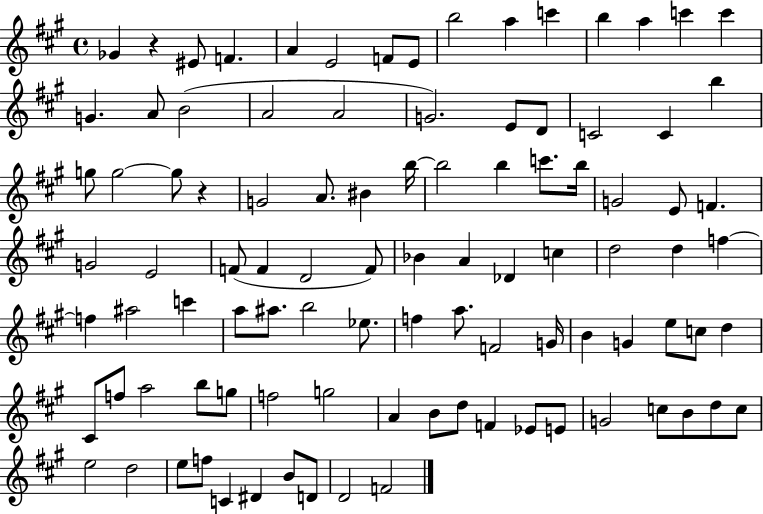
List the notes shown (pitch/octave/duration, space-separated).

Gb4/q R/q E#4/e F4/q. A4/q E4/h F4/e E4/e B5/h A5/q C6/q B5/q A5/q C6/q C6/q G4/q. A4/e B4/h A4/h A4/h G4/h. E4/e D4/e C4/h C4/q B5/q G5/e G5/h G5/e R/q G4/h A4/e. B#4/q B5/s B5/h B5/q C6/e. B5/s G4/h E4/e F4/q. G4/h E4/h F4/e F4/q D4/h F4/e Bb4/q A4/q Db4/q C5/q D5/h D5/q F5/q F5/q A#5/h C6/q A5/e A#5/e. B5/h Eb5/e. F5/q A5/e. F4/h G4/s B4/q G4/q E5/e C5/e D5/q C#4/e F5/e A5/h B5/e G5/e F5/h G5/h A4/q B4/e D5/e F4/q Eb4/e E4/e G4/h C5/e B4/e D5/e C5/e E5/h D5/h E5/e F5/e C4/q D#4/q B4/e D4/e D4/h F4/h